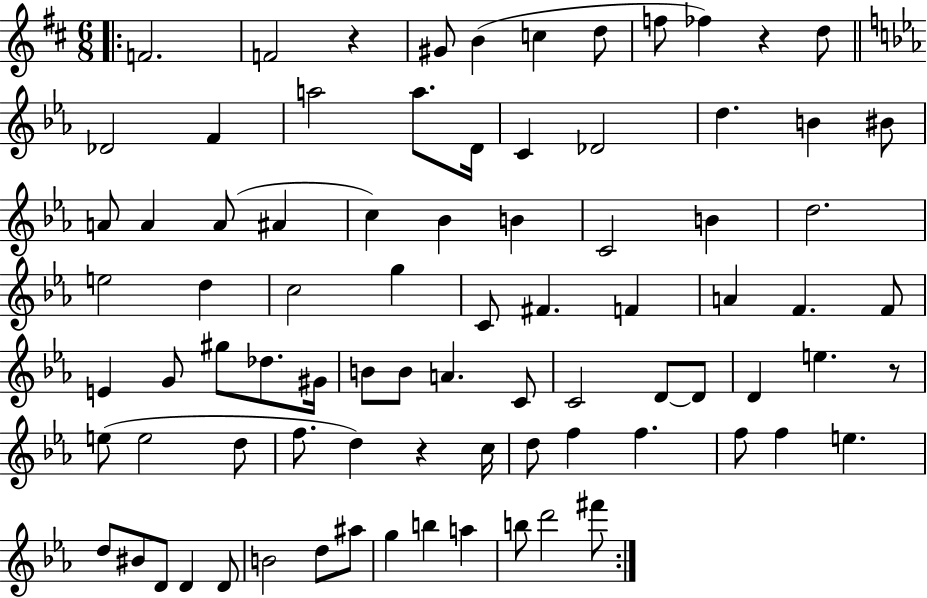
{
  \clef treble
  \numericTimeSignature
  \time 6/8
  \key d \major
  \repeat volta 2 { \bar ".|:" f'2. | f'2 r4 | gis'8 b'4( c''4 d''8 | f''8 fes''4) r4 d''8 | \break \bar "||" \break \key c \minor des'2 f'4 | a''2 a''8. d'16 | c'4 des'2 | d''4. b'4 bis'8 | \break a'8 a'4 a'8( ais'4 | c''4) bes'4 b'4 | c'2 b'4 | d''2. | \break e''2 d''4 | c''2 g''4 | c'8 fis'4. f'4 | a'4 f'4. f'8 | \break e'4 g'8 gis''8 des''8. gis'16 | b'8 b'8 a'4. c'8 | c'2 d'8~ d'8 | d'4 e''4. r8 | \break e''8( e''2 d''8 | f''8. d''4) r4 c''16 | d''8 f''4 f''4. | f''8 f''4 e''4. | \break d''8 bis'8 d'8 d'4 d'8 | b'2 d''8 ais''8 | g''4 b''4 a''4 | b''8 d'''2 fis'''8 | \break }
}